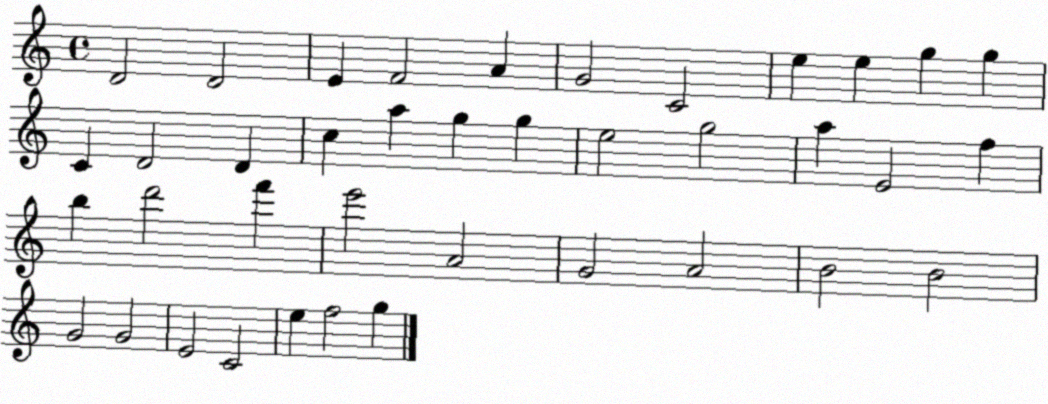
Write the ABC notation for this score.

X:1
T:
M:C
L:1/8
K:C
D4 D4 | E2 F4 A2 | G4 C4 | e2 e2 g2 g2 |
C2 D4 D2 | c2 a2 g2 g2 | e4 g4 | a2 E4 f2 |
b2 d'4 f'2 | e'4 A4 | G4 A4 | B4 B4 |
G4 G4 | E4 C4 | e2 f4 g2 |]